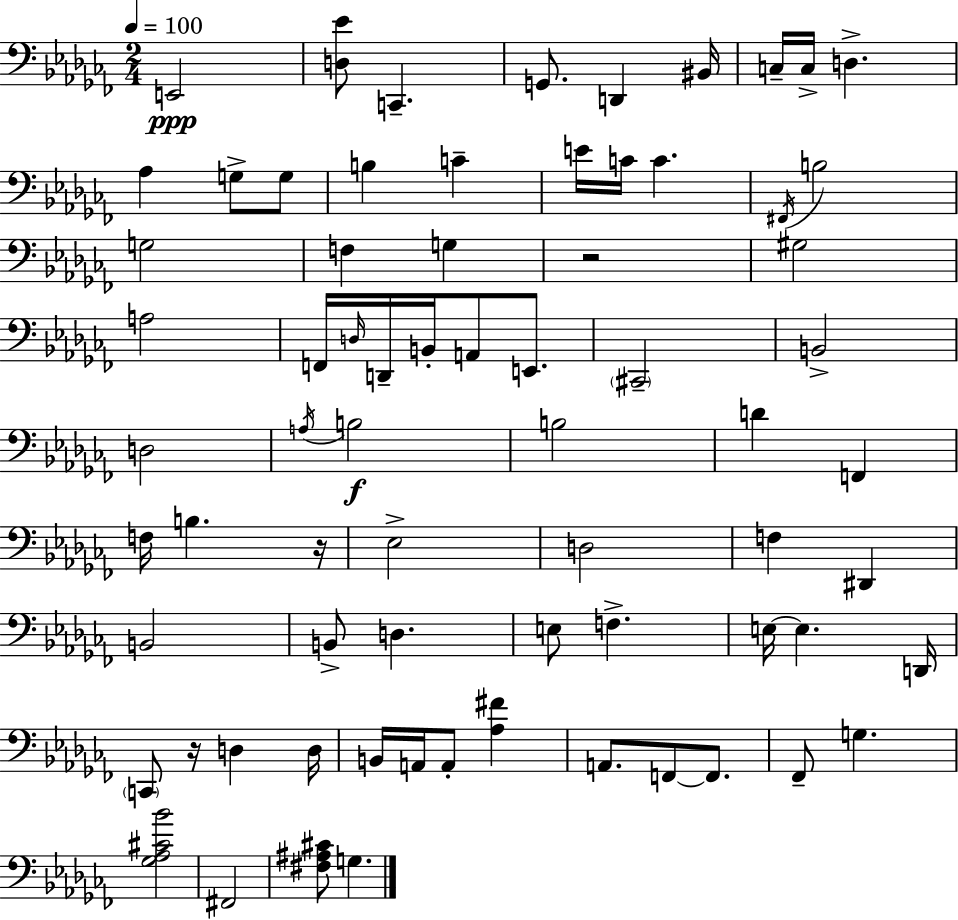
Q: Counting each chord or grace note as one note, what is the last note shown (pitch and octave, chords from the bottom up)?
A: G3